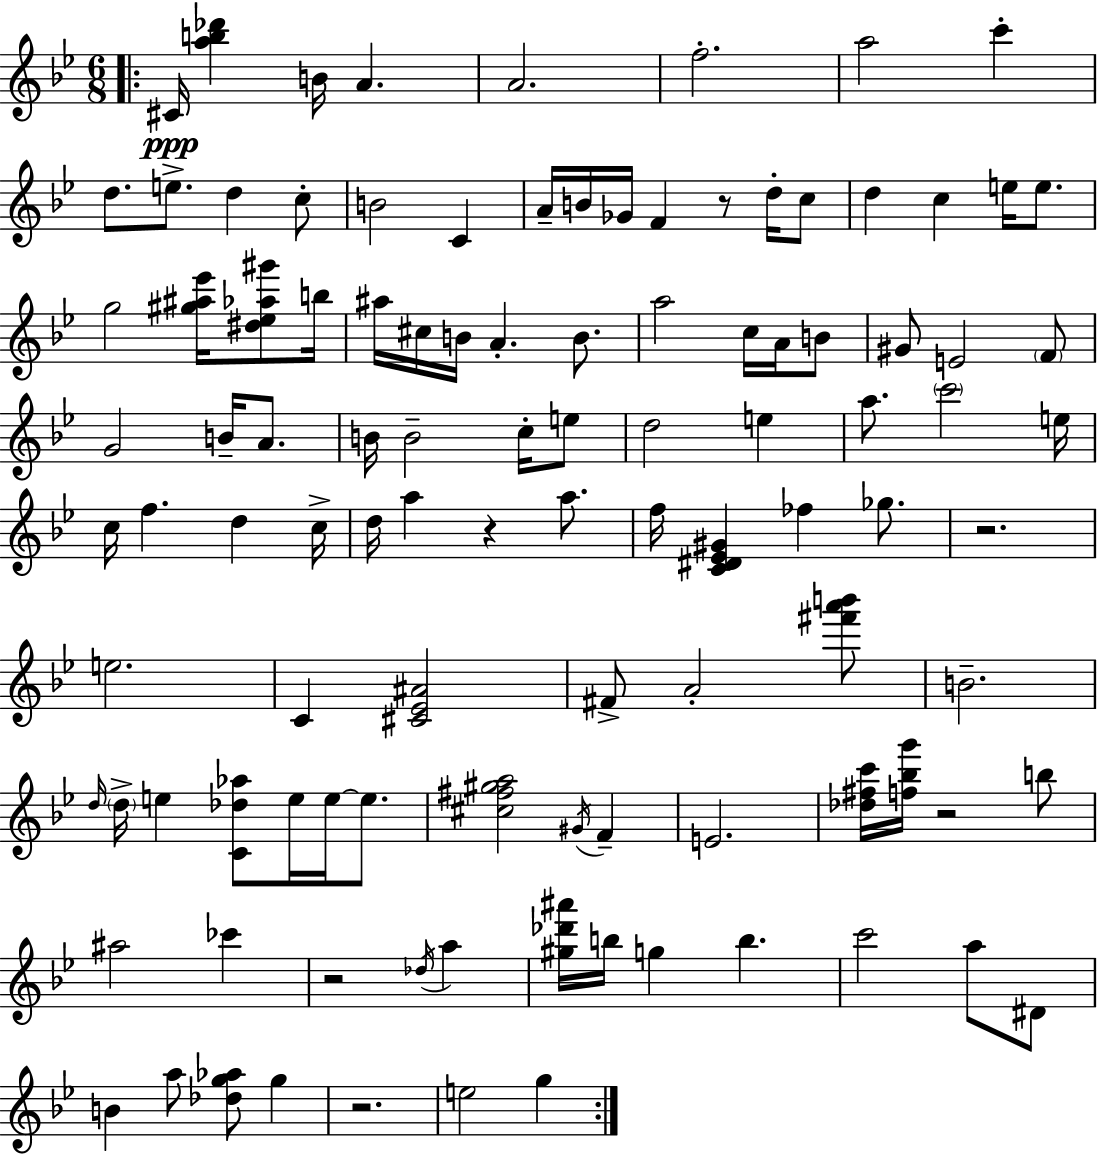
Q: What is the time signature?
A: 6/8